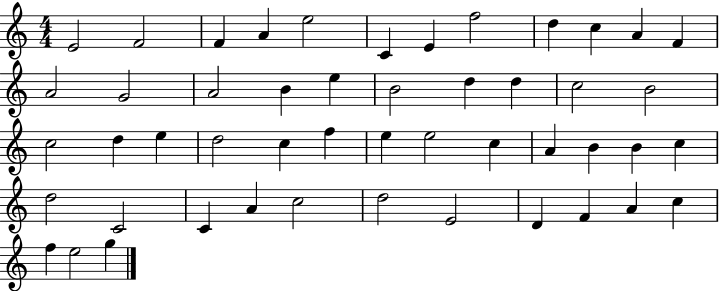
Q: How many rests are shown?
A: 0